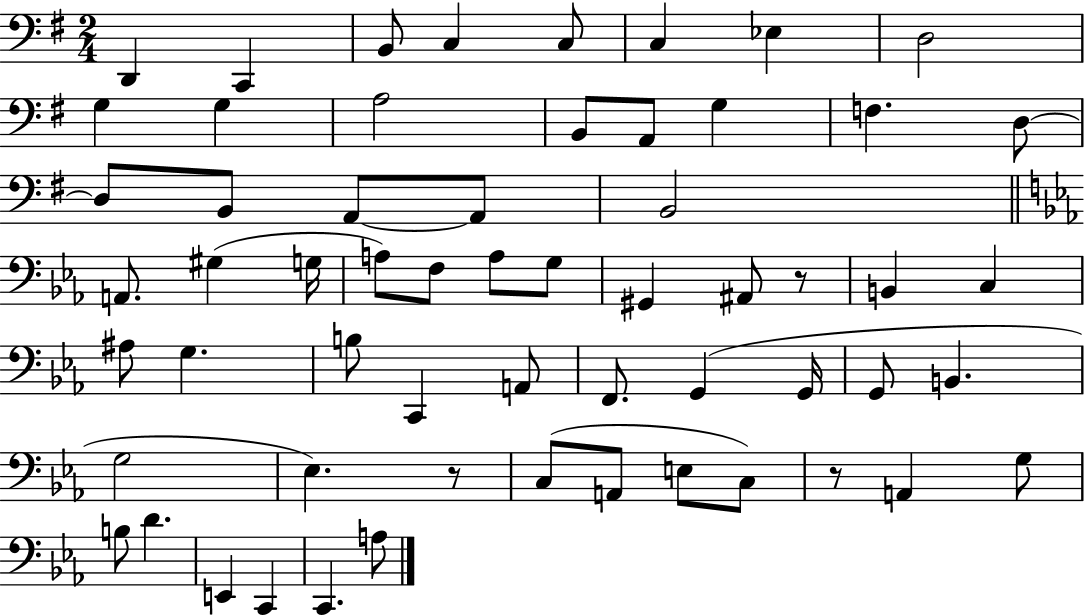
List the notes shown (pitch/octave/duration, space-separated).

D2/q C2/q B2/e C3/q C3/e C3/q Eb3/q D3/h G3/q G3/q A3/h B2/e A2/e G3/q F3/q. D3/e D3/e B2/e A2/e A2/e B2/h A2/e. G#3/q G3/s A3/e F3/e A3/e G3/e G#2/q A#2/e R/e B2/q C3/q A#3/e G3/q. B3/e C2/q A2/e F2/e. G2/q G2/s G2/e B2/q. G3/h Eb3/q. R/e C3/e A2/e E3/e C3/e R/e A2/q G3/e B3/e D4/q. E2/q C2/q C2/q. A3/e